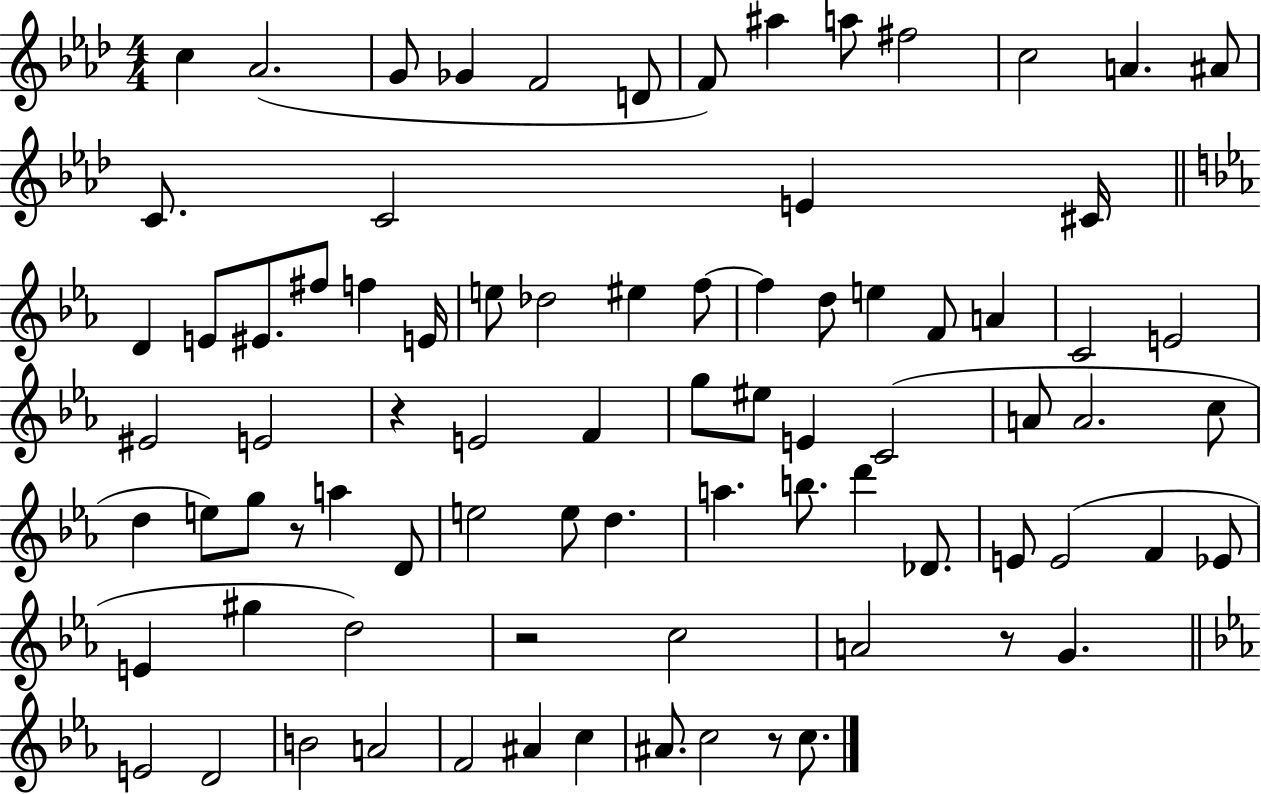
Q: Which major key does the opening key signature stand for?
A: Ab major